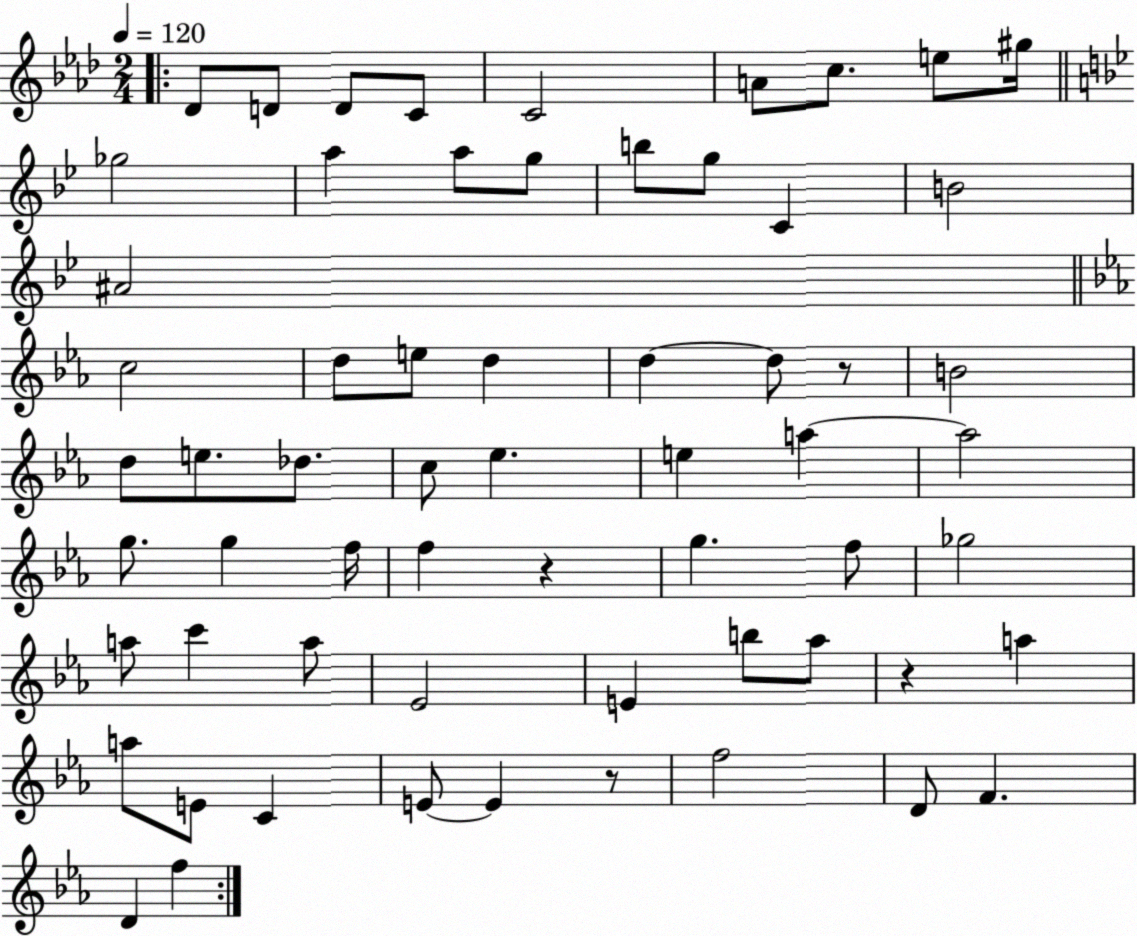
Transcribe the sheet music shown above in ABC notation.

X:1
T:
M:2/4
L:1/8
Q:1/4=120
K:Ab
|: D =D =D C | C4 | =A c3/2 =e ^g/2 ||
K:Bb
_g4 | a2 a g | =b g C2 | =B4 |
^A4 ||
K:Cm
c4 | d =e d2 | d2- d z | =B4 |
d =e3/2 _d3/2 | c e3 | =e2 =a2- | =a4 |
g3/2 g2 f/2 | f2 z2 | g3 f | _g4 |
=a c'2 =a | E4 | =E2 =b a | z2 =a2 |
=a =E C2 | =E- =E2 z | f4 | D F3 |
D2 f2 :|